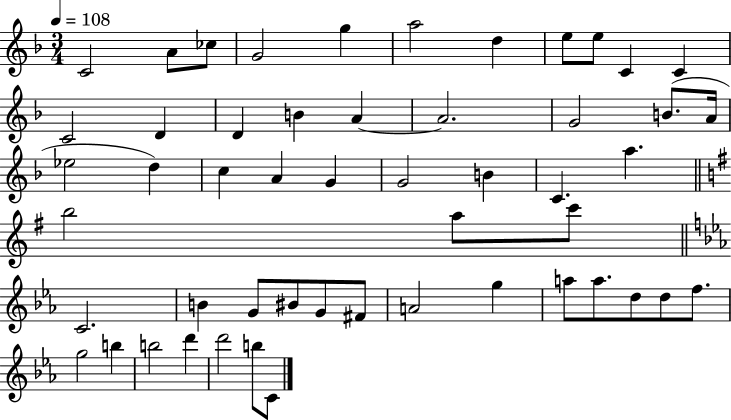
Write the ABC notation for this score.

X:1
T:
M:3/4
L:1/8
Q:1/4=108
K:F
C4 A _c | G4 g2 | a4 d2 | e e C2 C2 |
C4 D2 | D2 =B2 A2- | A6 | G4 (=B3/2 A/2 |
_e4 d2) | c2 A2 G2 | G4 =B2 | C3 a3 ||
K:G
b4 a c' ||
K:Eb
C6 | =B2 G ^B G ^F | =A4 g2 | =a =a3/2 d d f3/2 |
g4 =b2 | =b4 d'2 | d'4 =b C |]